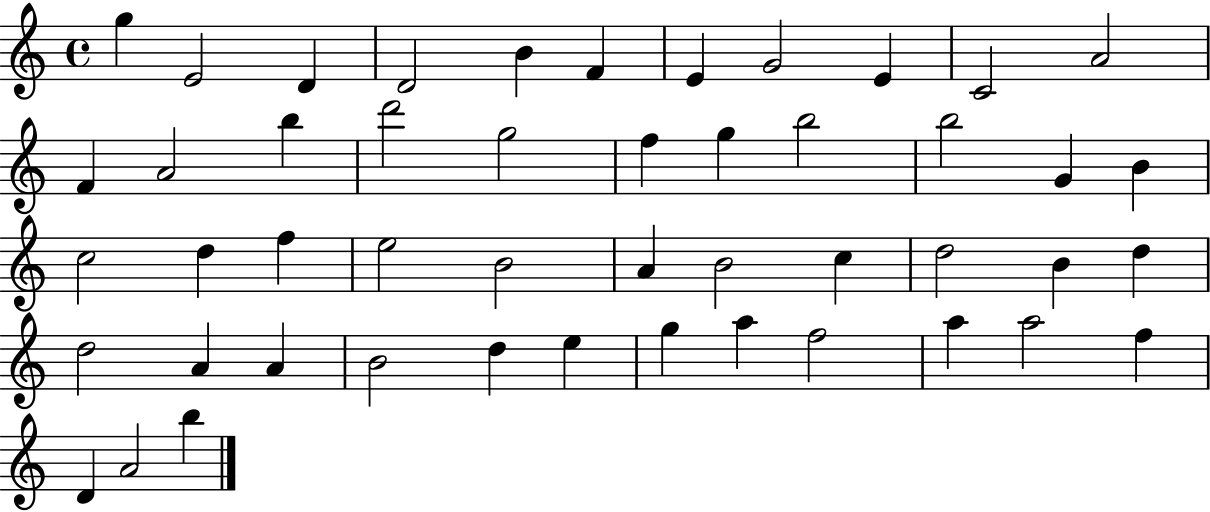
X:1
T:
M:C
L:1/8
K:C
g2 E4 D2 | D4 B2 F2 | E2 G4 E2 | C4 A4 |
F2 A4 b2 | d'4 g4 | f2 g2 b4 | b4 G2 B2 |
c4 d2 f2 | e4 B4 | A2 B4 c2 | d4 B2 d2 |
d4 A2 A2 | B4 d2 e2 | g2 a2 f4 | a2 a4 f2 |
D2 A4 b2 |]